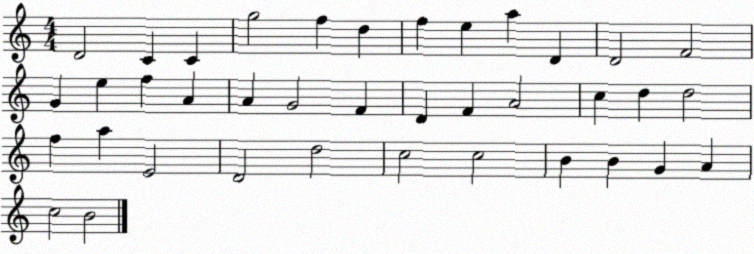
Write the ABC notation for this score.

X:1
T:
M:4/4
L:1/8
K:C
D4 C2 C2 | g4 f2 d2 | f2 e2 a2 D2 | D4 F4 |
G2 e2 f2 A2 | A2 G4 F2 | D2 F2 A4 | c2 d2 d4 |
f2 a2 E4 | D4 d4 | c4 c4 | B2 B2 G2 A2 |
c4 B4 |]